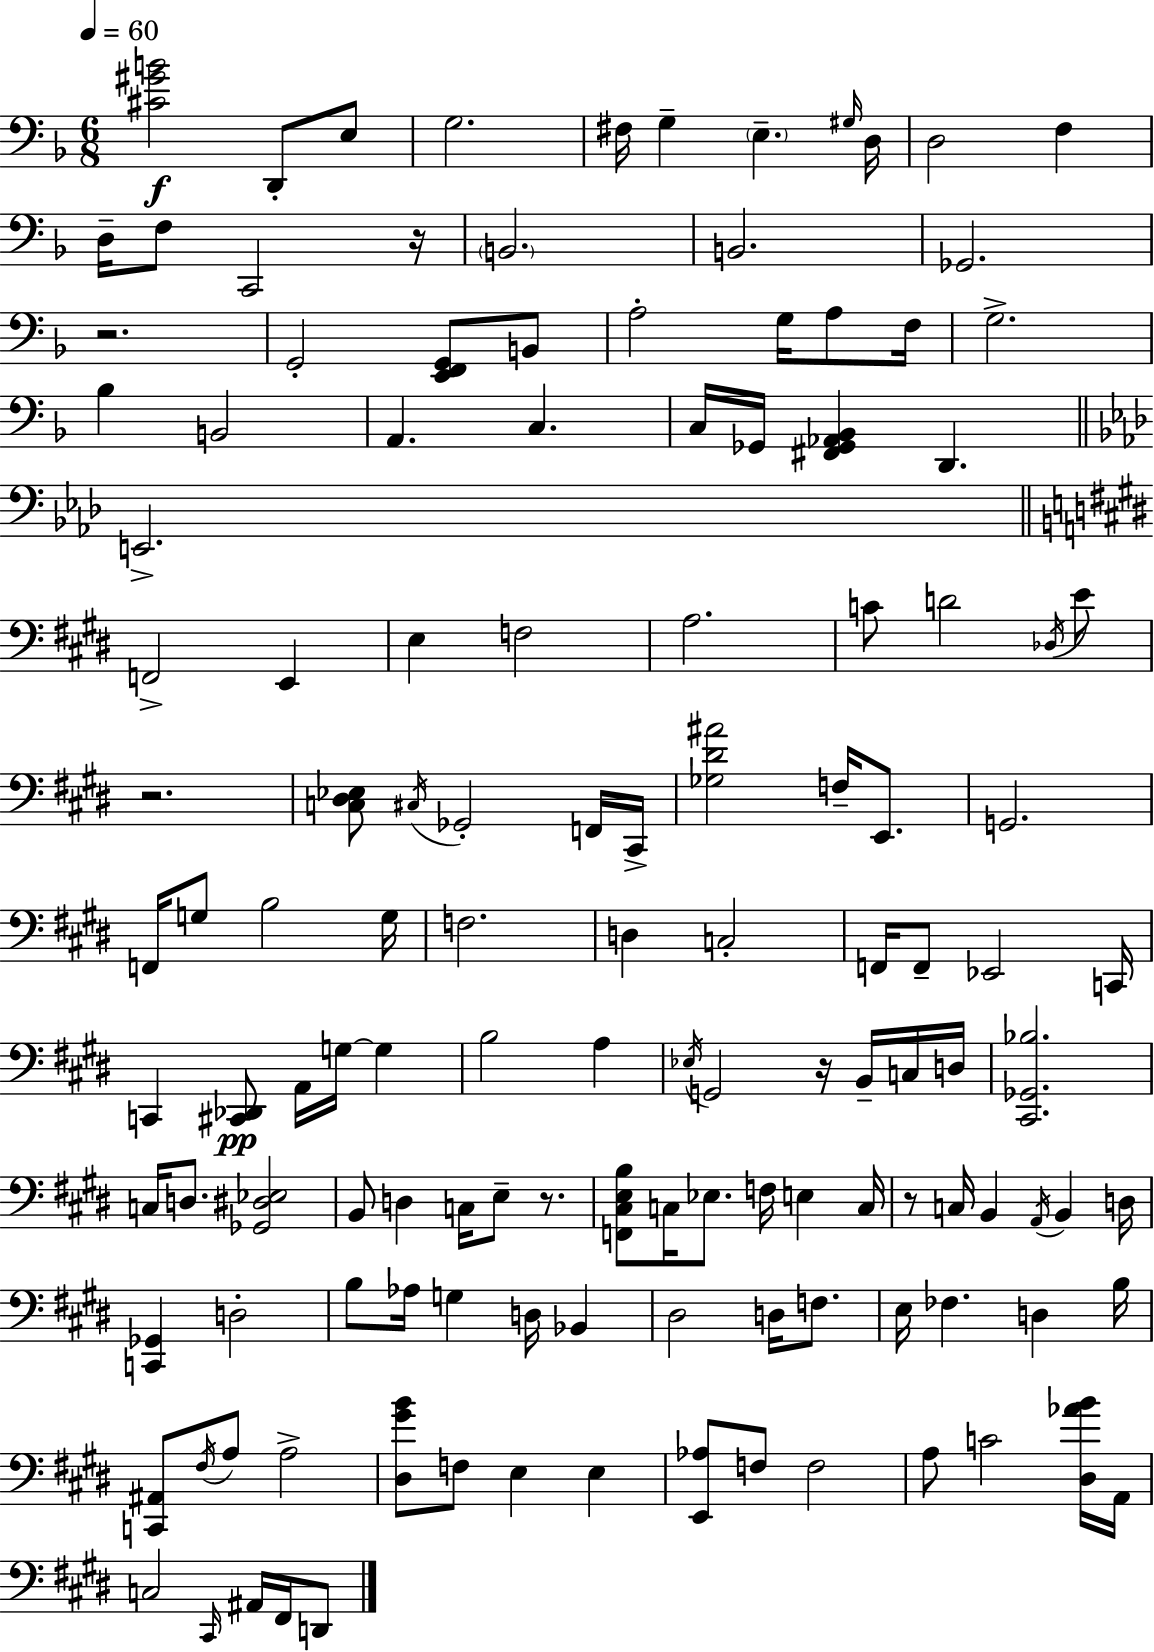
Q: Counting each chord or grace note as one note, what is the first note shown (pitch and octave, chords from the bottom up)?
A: [C#4,G#4,B4]